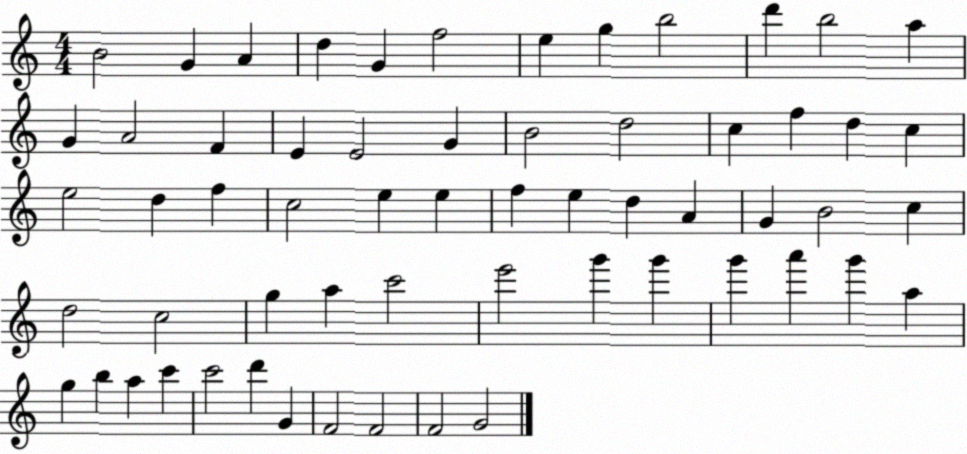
X:1
T:
M:4/4
L:1/8
K:C
B4 G2 A2 | d2 G2 f4 | e2 g2 b4 | d'2 b4 a2 |
G2 A4 F2 | E2 E4 G2 | B4 d4 | c2 f2 d2 c2 |
e4 d2 f2 | c4 e2 e2 | f2 e2 d2 A2 | G2 B4 c2 |
d4 c4 | g2 a2 c'4 | e'4 g'2 g'2 | g'2 a'2 g'2 a2 |
g2 b2 a2 c'2 | c'4 d'2 G2 | F4 F4 | F4 G4 |]